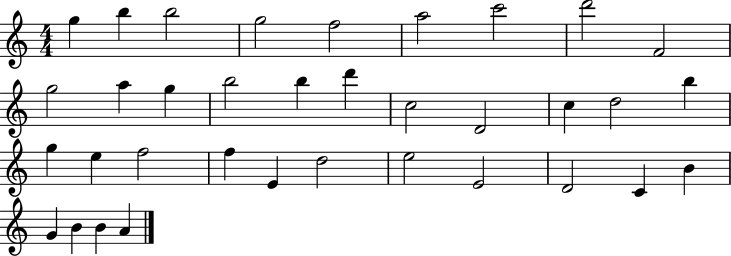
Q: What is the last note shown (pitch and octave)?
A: A4